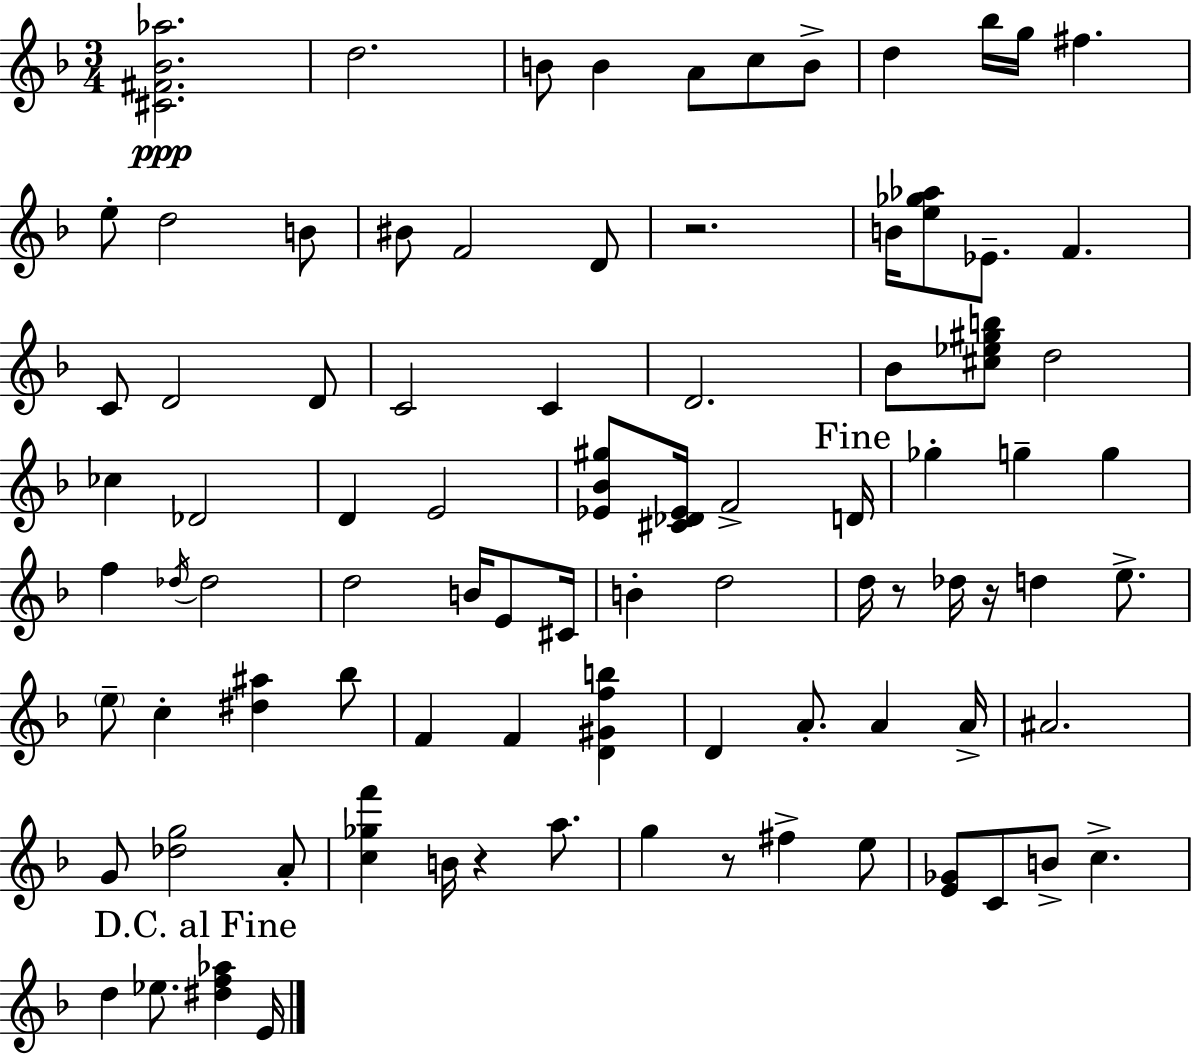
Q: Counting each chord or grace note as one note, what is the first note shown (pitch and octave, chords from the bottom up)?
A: [C#4,F#4,Bb4,Ab5]